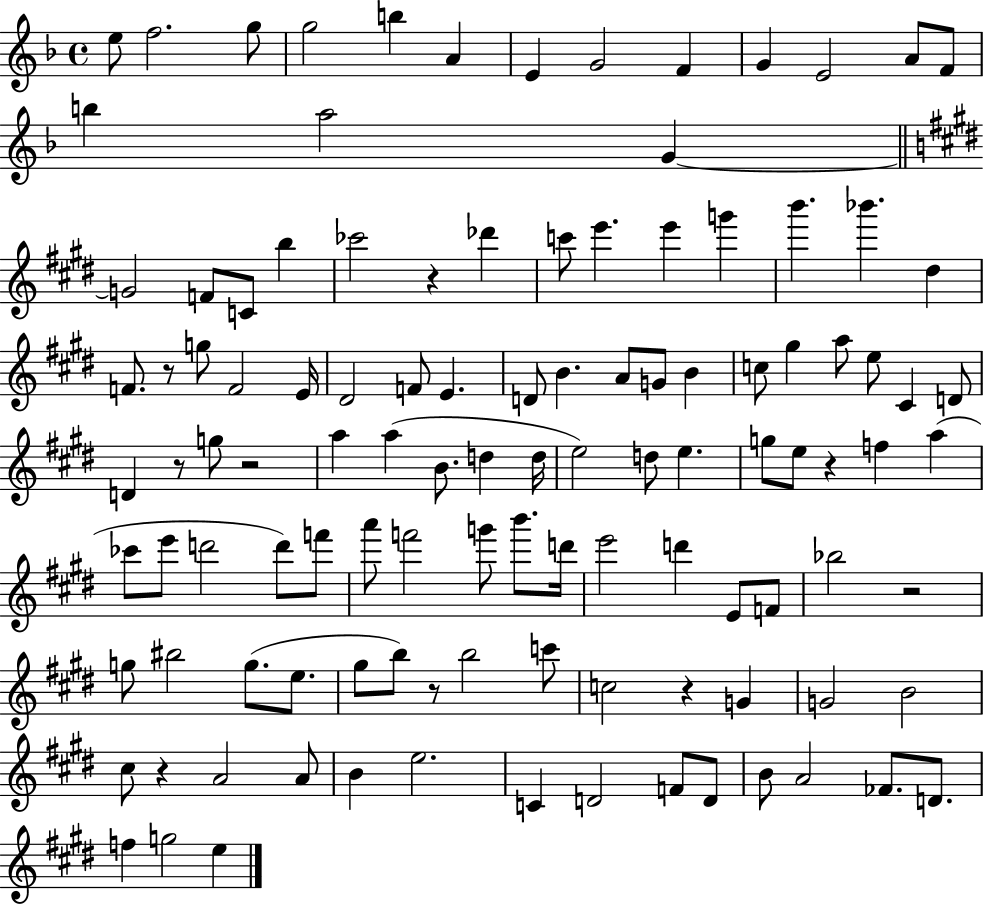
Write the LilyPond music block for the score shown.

{
  \clef treble
  \time 4/4
  \defaultTimeSignature
  \key f \major
  e''8 f''2. g''8 | g''2 b''4 a'4 | e'4 g'2 f'4 | g'4 e'2 a'8 f'8 | \break b''4 a''2 g'4~ | \bar "||" \break \key e \major g'2 f'8 c'8 b''4 | ces'''2 r4 des'''4 | c'''8 e'''4. e'''4 g'''4 | b'''4. bes'''4. dis''4 | \break f'8. r8 g''8 f'2 e'16 | dis'2 f'8 e'4. | d'8 b'4. a'8 g'8 b'4 | c''8 gis''4 a''8 e''8 cis'4 d'8 | \break d'4 r8 g''8 r2 | a''4 a''4( b'8. d''4 d''16 | e''2) d''8 e''4. | g''8 e''8 r4 f''4 a''4( | \break ces'''8 e'''8 d'''2 d'''8) f'''8 | a'''8 f'''2 g'''8 b'''8. d'''16 | e'''2 d'''4 e'8 f'8 | bes''2 r2 | \break g''8 bis''2 g''8.( e''8. | gis''8 b''8) r8 b''2 c'''8 | c''2 r4 g'4 | g'2 b'2 | \break cis''8 r4 a'2 a'8 | b'4 e''2. | c'4 d'2 f'8 d'8 | b'8 a'2 fes'8. d'8. | \break f''4 g''2 e''4 | \bar "|."
}